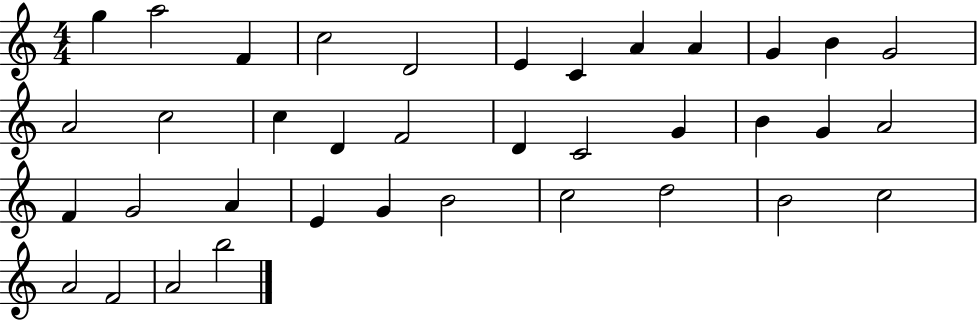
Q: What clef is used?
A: treble